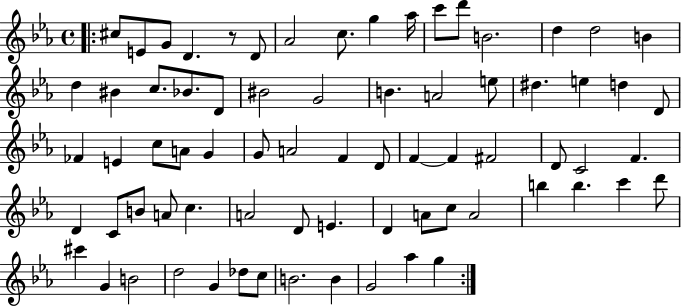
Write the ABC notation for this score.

X:1
T:
M:C
L:1/8
K:Eb
|: ^c =E G D3 z D | A4 c3/2 g2 a/2 | c' d' =B6 | d2 d4 =B2 |
d2 ^B2 c3/2 _B3/2 D | ^B4 G4 | =B3 =A4 =e | ^d3 =e2 =d2 =D |
_F2 =E2 c =A G2 | G =A4 F2 D | F2- F2 ^F4 | D C4 F3 |
D2 C =B =A c3 | =A4 D =E3 | D2 =A c =A4 | =b2 =b3 c'2 d' |
^c'2 G2 =B4 | d4 G2 _d c | =B6 =B2 | G4 a2 g2 :|